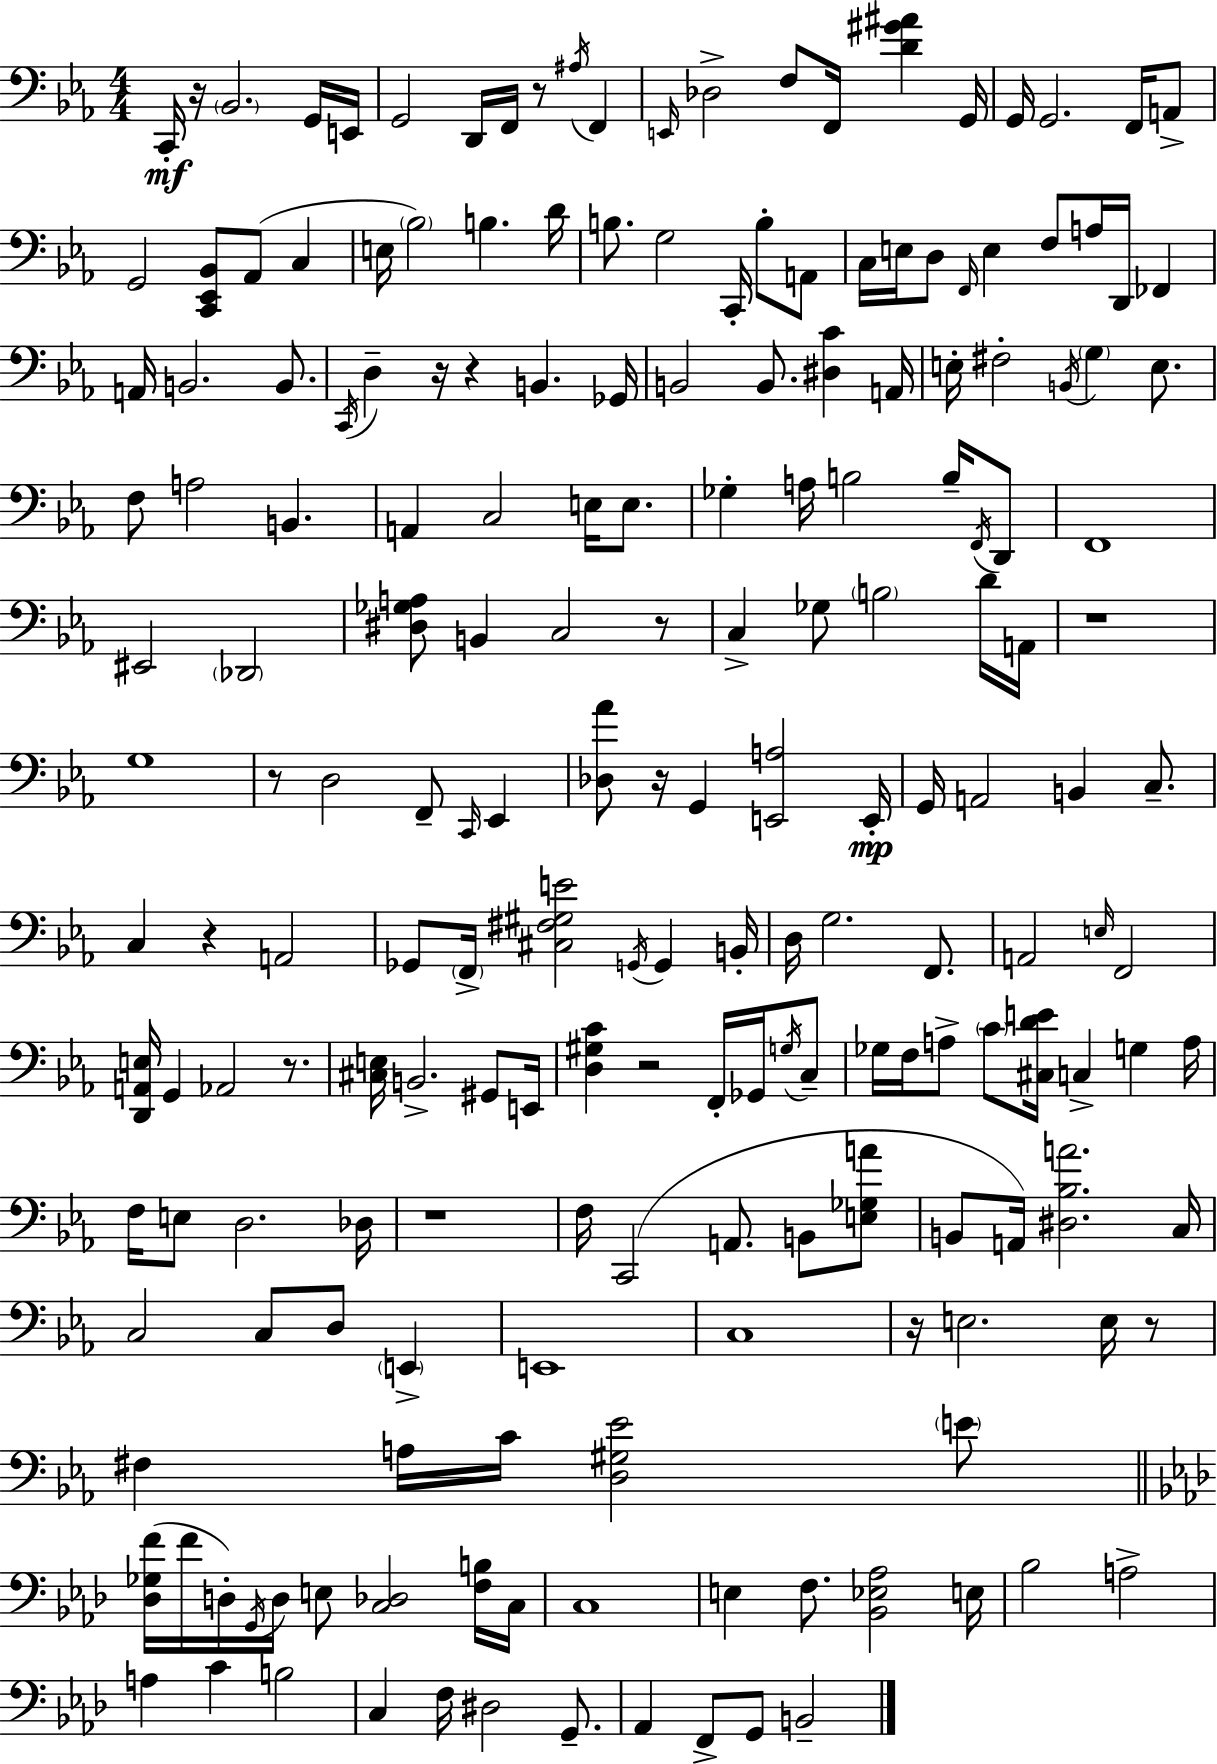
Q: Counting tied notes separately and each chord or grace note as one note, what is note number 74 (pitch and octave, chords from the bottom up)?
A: [D#3,Gb3,A3]